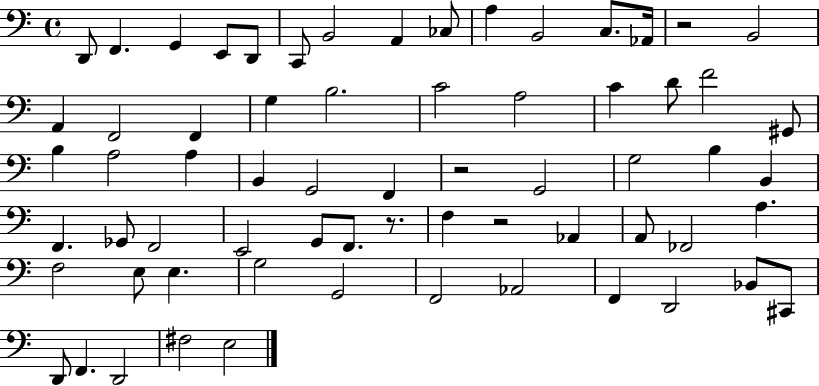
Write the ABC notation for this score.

X:1
T:
M:C
L:1/8
K:C clef=bass
D,, F,,3 G,,2 E,, D,, | C,, B,,4 A,,2 _C, | A,2 B,,4 C,3/2 _A,,/2 | z4 B,,4 |
A,,2 F,,4 F,,2 | G,2 B,6 | C4 A,4 | C2 D F4 ^G,, |
B,2 A,4 A,2 | B,,2 G,,4 F,,2 | z4 G,,4 | G,4 B,2 B,,2 |
F,,3 _G,, F,,4 | E,,4 G,, F,,3/2 z3/2 | F,2 z4 _A,,2 | A,, _F,,4 A,3 |
F,4 E, E,3 | G,4 G,,4 | F,,4 _A,,4 | F,,2 D,,4 _B,, ^C,, |
D,, F,,3 D,,4 | ^F,4 E,4 |]